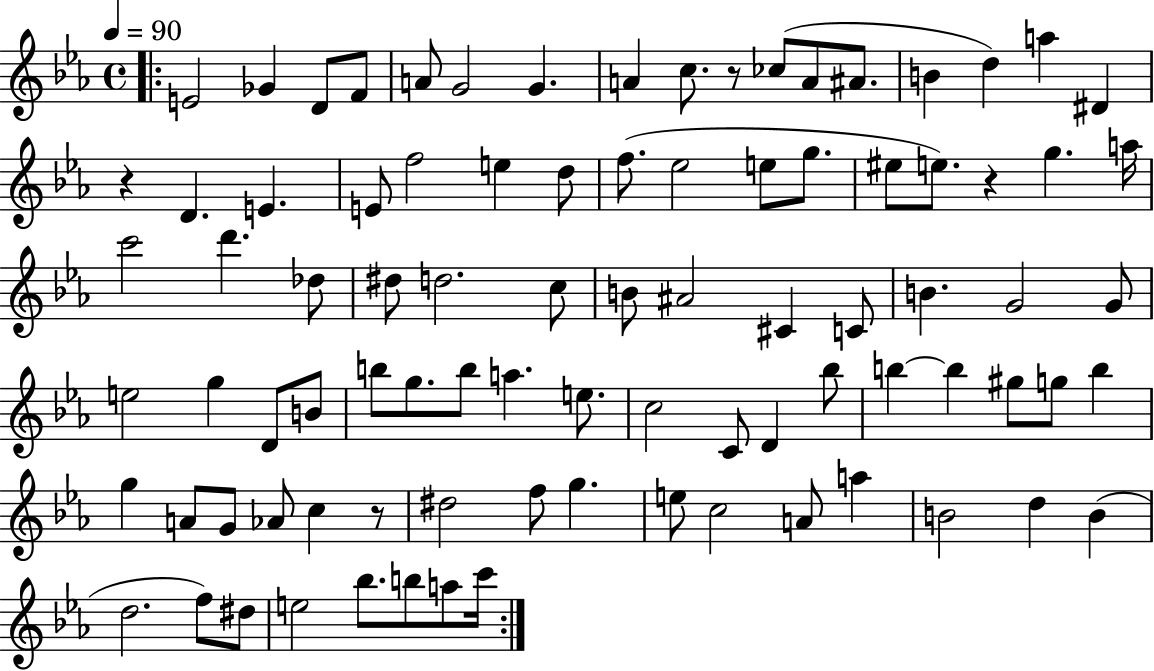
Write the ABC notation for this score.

X:1
T:
M:C
L:1/8
Q:1/4=90
K:Eb
|: =E4 _G2 D F | =A G4 G3 | =A2 c3/2 z (_c =A ^A3/2 | =B2 d2) =a2 ^D2 |
z2 D3 =E3 | =E f4 =e2 d | (f3/2 e4 =e g3/2 | ^e =e3/2) z2 g3 =a/2 |
c'4 d'3 _d | ^d =d6 c | =B ^A4 ^C2 =C | =B3 G4 G |
=e4 g2 D =B | =b g3/2 =b =a3 =e3/2 | c4 C D2 b | =b2- =b2 ^g =g =b2 |
g2 =A G _A c2 z | ^d4 f g3 | =e c4 =A =a2 | =B4 d2 (=B2 |
d6 f) ^d | =e4 b3/2 =b =a c'/2 :|